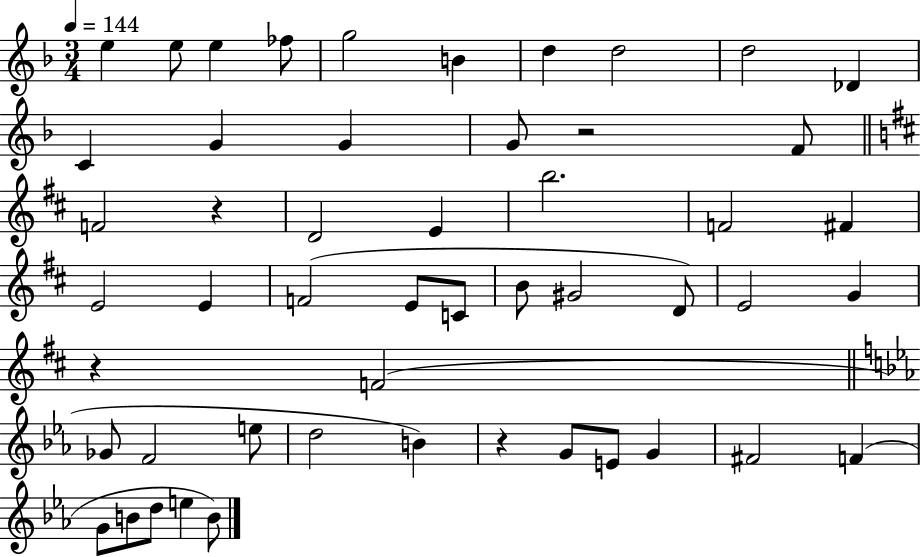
{
  \clef treble
  \numericTimeSignature
  \time 3/4
  \key f \major
  \tempo 4 = 144
  e''4 e''8 e''4 fes''8 | g''2 b'4 | d''4 d''2 | d''2 des'4 | \break c'4 g'4 g'4 | g'8 r2 f'8 | \bar "||" \break \key b \minor f'2 r4 | d'2 e'4 | b''2. | f'2 fis'4 | \break e'2 e'4 | f'2( e'8 c'8 | b'8 gis'2 d'8) | e'2 g'4 | \break r4 f'2( | \bar "||" \break \key ees \major ges'8 f'2 e''8 | d''2 b'4) | r4 g'8 e'8 g'4 | fis'2 f'4( | \break g'8 b'8 d''8 e''4 b'8) | \bar "|."
}